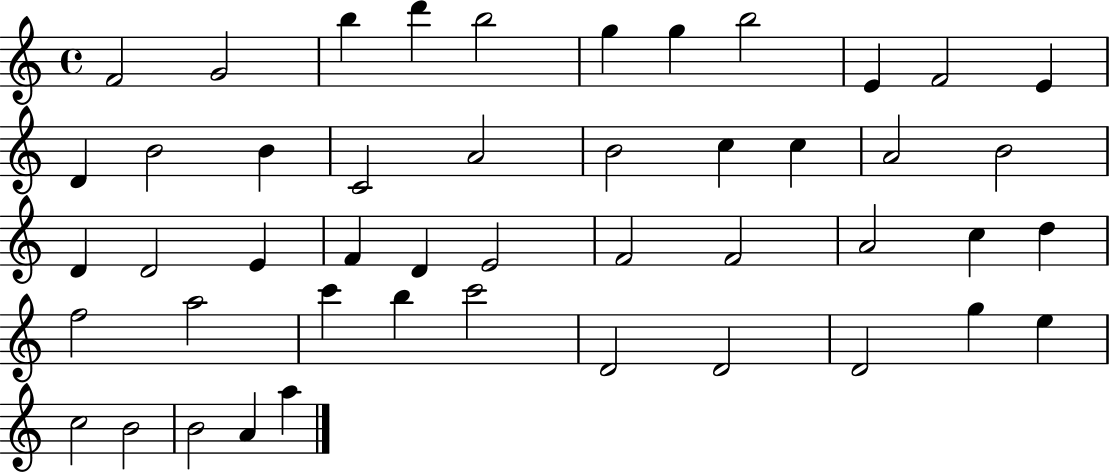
{
  \clef treble
  \time 4/4
  \defaultTimeSignature
  \key c \major
  f'2 g'2 | b''4 d'''4 b''2 | g''4 g''4 b''2 | e'4 f'2 e'4 | \break d'4 b'2 b'4 | c'2 a'2 | b'2 c''4 c''4 | a'2 b'2 | \break d'4 d'2 e'4 | f'4 d'4 e'2 | f'2 f'2 | a'2 c''4 d''4 | \break f''2 a''2 | c'''4 b''4 c'''2 | d'2 d'2 | d'2 g''4 e''4 | \break c''2 b'2 | b'2 a'4 a''4 | \bar "|."
}